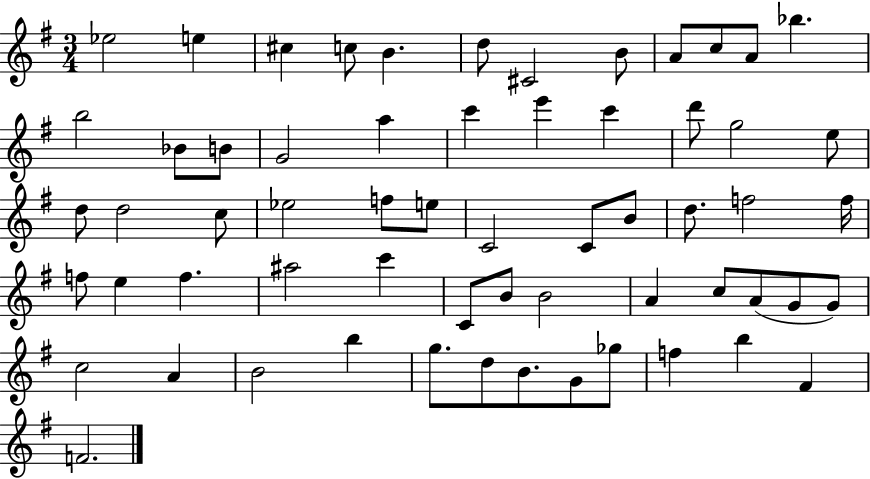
Eb5/h E5/q C#5/q C5/e B4/q. D5/e C#4/h B4/e A4/e C5/e A4/e Bb5/q. B5/h Bb4/e B4/e G4/h A5/q C6/q E6/q C6/q D6/e G5/h E5/e D5/e D5/h C5/e Eb5/h F5/e E5/e C4/h C4/e B4/e D5/e. F5/h F5/s F5/e E5/q F5/q. A#5/h C6/q C4/e B4/e B4/h A4/q C5/e A4/e G4/e G4/e C5/h A4/q B4/h B5/q G5/e. D5/e B4/e. G4/e Gb5/e F5/q B5/q F#4/q F4/h.